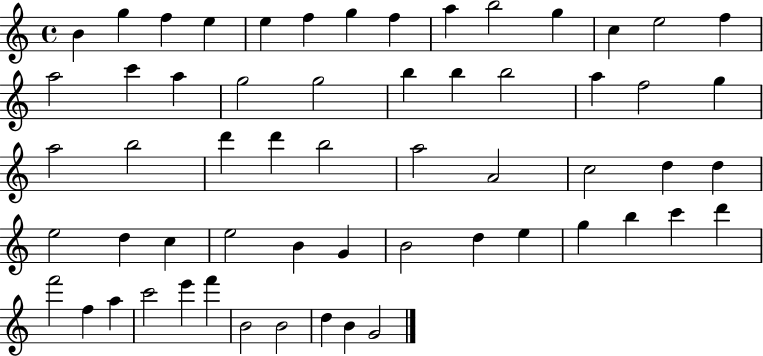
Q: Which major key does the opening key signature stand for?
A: C major